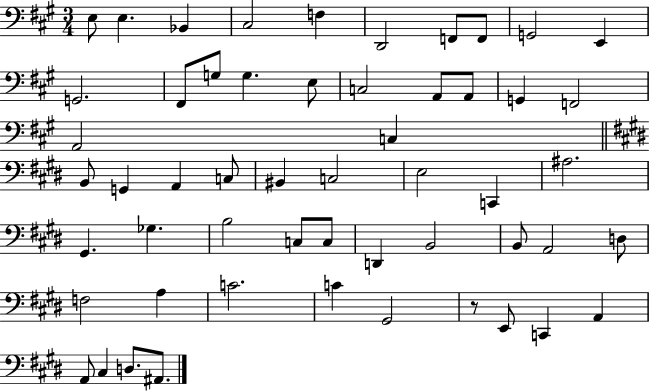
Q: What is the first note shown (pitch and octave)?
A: E3